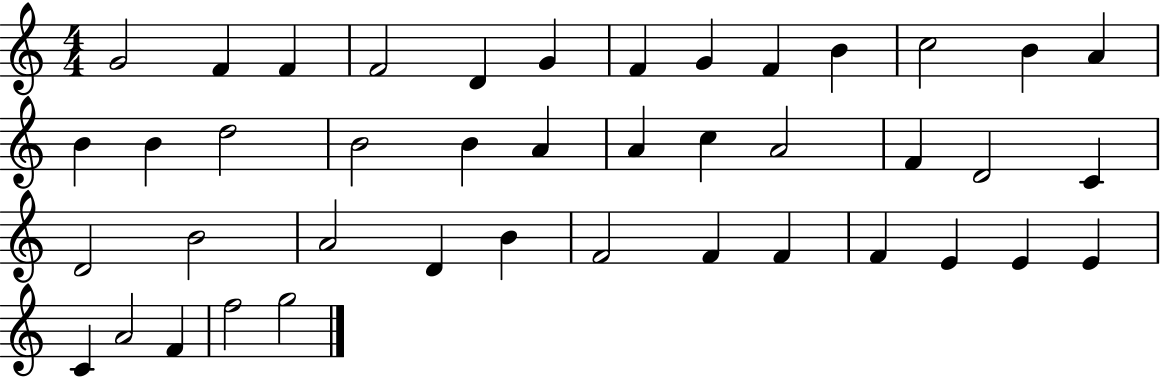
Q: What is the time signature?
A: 4/4